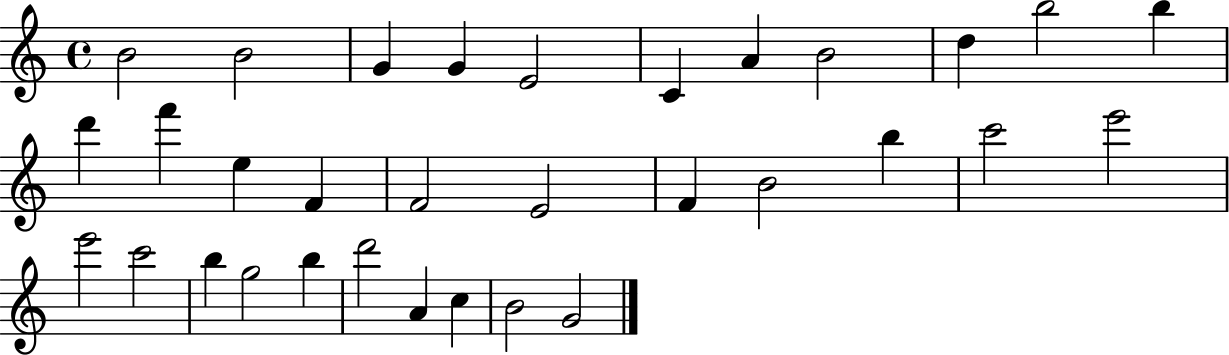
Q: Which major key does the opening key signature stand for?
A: C major